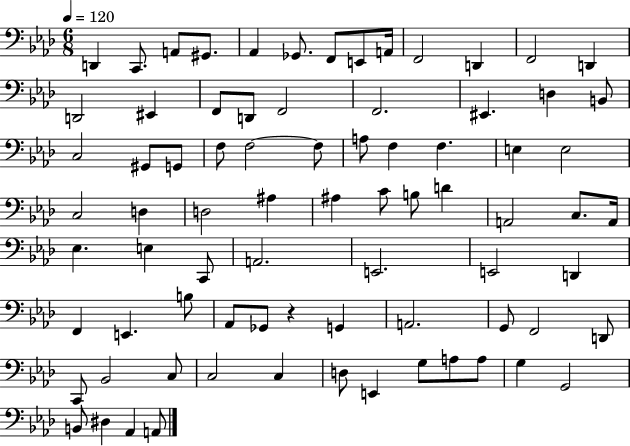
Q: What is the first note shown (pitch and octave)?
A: D2